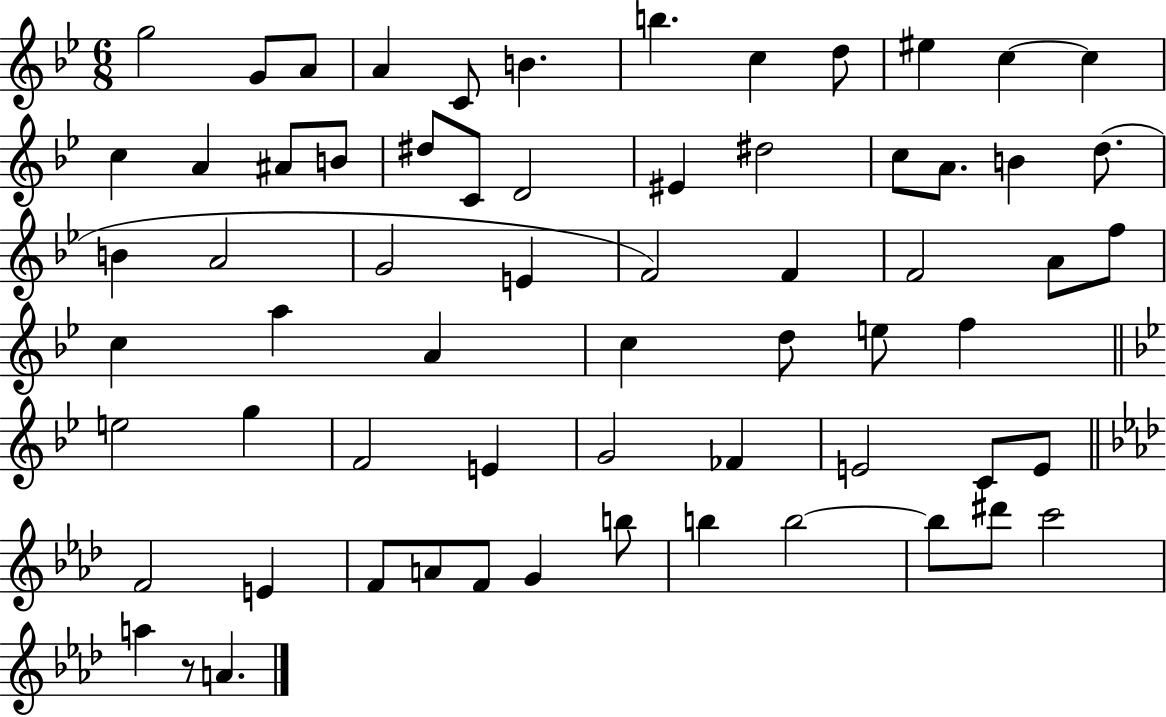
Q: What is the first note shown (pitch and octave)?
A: G5